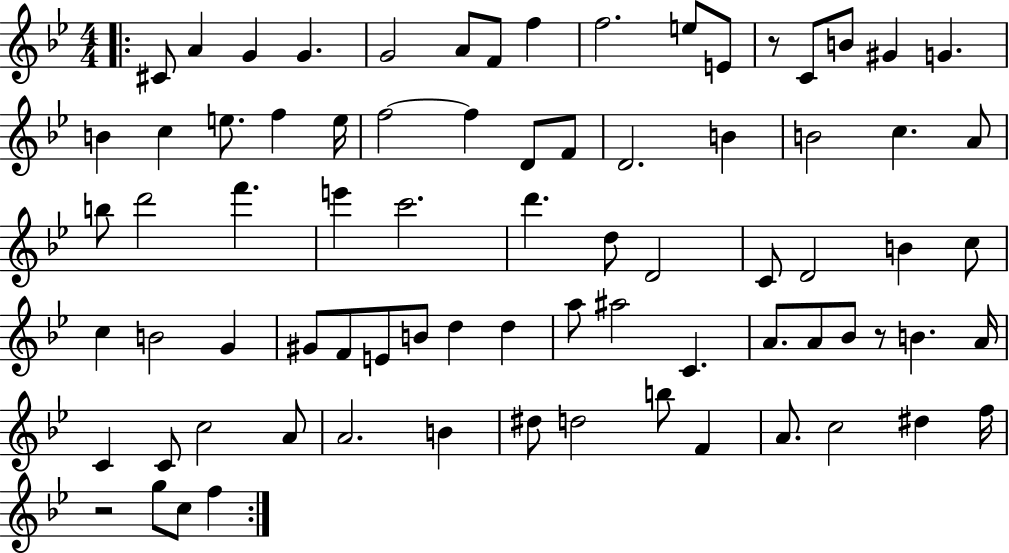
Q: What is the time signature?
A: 4/4